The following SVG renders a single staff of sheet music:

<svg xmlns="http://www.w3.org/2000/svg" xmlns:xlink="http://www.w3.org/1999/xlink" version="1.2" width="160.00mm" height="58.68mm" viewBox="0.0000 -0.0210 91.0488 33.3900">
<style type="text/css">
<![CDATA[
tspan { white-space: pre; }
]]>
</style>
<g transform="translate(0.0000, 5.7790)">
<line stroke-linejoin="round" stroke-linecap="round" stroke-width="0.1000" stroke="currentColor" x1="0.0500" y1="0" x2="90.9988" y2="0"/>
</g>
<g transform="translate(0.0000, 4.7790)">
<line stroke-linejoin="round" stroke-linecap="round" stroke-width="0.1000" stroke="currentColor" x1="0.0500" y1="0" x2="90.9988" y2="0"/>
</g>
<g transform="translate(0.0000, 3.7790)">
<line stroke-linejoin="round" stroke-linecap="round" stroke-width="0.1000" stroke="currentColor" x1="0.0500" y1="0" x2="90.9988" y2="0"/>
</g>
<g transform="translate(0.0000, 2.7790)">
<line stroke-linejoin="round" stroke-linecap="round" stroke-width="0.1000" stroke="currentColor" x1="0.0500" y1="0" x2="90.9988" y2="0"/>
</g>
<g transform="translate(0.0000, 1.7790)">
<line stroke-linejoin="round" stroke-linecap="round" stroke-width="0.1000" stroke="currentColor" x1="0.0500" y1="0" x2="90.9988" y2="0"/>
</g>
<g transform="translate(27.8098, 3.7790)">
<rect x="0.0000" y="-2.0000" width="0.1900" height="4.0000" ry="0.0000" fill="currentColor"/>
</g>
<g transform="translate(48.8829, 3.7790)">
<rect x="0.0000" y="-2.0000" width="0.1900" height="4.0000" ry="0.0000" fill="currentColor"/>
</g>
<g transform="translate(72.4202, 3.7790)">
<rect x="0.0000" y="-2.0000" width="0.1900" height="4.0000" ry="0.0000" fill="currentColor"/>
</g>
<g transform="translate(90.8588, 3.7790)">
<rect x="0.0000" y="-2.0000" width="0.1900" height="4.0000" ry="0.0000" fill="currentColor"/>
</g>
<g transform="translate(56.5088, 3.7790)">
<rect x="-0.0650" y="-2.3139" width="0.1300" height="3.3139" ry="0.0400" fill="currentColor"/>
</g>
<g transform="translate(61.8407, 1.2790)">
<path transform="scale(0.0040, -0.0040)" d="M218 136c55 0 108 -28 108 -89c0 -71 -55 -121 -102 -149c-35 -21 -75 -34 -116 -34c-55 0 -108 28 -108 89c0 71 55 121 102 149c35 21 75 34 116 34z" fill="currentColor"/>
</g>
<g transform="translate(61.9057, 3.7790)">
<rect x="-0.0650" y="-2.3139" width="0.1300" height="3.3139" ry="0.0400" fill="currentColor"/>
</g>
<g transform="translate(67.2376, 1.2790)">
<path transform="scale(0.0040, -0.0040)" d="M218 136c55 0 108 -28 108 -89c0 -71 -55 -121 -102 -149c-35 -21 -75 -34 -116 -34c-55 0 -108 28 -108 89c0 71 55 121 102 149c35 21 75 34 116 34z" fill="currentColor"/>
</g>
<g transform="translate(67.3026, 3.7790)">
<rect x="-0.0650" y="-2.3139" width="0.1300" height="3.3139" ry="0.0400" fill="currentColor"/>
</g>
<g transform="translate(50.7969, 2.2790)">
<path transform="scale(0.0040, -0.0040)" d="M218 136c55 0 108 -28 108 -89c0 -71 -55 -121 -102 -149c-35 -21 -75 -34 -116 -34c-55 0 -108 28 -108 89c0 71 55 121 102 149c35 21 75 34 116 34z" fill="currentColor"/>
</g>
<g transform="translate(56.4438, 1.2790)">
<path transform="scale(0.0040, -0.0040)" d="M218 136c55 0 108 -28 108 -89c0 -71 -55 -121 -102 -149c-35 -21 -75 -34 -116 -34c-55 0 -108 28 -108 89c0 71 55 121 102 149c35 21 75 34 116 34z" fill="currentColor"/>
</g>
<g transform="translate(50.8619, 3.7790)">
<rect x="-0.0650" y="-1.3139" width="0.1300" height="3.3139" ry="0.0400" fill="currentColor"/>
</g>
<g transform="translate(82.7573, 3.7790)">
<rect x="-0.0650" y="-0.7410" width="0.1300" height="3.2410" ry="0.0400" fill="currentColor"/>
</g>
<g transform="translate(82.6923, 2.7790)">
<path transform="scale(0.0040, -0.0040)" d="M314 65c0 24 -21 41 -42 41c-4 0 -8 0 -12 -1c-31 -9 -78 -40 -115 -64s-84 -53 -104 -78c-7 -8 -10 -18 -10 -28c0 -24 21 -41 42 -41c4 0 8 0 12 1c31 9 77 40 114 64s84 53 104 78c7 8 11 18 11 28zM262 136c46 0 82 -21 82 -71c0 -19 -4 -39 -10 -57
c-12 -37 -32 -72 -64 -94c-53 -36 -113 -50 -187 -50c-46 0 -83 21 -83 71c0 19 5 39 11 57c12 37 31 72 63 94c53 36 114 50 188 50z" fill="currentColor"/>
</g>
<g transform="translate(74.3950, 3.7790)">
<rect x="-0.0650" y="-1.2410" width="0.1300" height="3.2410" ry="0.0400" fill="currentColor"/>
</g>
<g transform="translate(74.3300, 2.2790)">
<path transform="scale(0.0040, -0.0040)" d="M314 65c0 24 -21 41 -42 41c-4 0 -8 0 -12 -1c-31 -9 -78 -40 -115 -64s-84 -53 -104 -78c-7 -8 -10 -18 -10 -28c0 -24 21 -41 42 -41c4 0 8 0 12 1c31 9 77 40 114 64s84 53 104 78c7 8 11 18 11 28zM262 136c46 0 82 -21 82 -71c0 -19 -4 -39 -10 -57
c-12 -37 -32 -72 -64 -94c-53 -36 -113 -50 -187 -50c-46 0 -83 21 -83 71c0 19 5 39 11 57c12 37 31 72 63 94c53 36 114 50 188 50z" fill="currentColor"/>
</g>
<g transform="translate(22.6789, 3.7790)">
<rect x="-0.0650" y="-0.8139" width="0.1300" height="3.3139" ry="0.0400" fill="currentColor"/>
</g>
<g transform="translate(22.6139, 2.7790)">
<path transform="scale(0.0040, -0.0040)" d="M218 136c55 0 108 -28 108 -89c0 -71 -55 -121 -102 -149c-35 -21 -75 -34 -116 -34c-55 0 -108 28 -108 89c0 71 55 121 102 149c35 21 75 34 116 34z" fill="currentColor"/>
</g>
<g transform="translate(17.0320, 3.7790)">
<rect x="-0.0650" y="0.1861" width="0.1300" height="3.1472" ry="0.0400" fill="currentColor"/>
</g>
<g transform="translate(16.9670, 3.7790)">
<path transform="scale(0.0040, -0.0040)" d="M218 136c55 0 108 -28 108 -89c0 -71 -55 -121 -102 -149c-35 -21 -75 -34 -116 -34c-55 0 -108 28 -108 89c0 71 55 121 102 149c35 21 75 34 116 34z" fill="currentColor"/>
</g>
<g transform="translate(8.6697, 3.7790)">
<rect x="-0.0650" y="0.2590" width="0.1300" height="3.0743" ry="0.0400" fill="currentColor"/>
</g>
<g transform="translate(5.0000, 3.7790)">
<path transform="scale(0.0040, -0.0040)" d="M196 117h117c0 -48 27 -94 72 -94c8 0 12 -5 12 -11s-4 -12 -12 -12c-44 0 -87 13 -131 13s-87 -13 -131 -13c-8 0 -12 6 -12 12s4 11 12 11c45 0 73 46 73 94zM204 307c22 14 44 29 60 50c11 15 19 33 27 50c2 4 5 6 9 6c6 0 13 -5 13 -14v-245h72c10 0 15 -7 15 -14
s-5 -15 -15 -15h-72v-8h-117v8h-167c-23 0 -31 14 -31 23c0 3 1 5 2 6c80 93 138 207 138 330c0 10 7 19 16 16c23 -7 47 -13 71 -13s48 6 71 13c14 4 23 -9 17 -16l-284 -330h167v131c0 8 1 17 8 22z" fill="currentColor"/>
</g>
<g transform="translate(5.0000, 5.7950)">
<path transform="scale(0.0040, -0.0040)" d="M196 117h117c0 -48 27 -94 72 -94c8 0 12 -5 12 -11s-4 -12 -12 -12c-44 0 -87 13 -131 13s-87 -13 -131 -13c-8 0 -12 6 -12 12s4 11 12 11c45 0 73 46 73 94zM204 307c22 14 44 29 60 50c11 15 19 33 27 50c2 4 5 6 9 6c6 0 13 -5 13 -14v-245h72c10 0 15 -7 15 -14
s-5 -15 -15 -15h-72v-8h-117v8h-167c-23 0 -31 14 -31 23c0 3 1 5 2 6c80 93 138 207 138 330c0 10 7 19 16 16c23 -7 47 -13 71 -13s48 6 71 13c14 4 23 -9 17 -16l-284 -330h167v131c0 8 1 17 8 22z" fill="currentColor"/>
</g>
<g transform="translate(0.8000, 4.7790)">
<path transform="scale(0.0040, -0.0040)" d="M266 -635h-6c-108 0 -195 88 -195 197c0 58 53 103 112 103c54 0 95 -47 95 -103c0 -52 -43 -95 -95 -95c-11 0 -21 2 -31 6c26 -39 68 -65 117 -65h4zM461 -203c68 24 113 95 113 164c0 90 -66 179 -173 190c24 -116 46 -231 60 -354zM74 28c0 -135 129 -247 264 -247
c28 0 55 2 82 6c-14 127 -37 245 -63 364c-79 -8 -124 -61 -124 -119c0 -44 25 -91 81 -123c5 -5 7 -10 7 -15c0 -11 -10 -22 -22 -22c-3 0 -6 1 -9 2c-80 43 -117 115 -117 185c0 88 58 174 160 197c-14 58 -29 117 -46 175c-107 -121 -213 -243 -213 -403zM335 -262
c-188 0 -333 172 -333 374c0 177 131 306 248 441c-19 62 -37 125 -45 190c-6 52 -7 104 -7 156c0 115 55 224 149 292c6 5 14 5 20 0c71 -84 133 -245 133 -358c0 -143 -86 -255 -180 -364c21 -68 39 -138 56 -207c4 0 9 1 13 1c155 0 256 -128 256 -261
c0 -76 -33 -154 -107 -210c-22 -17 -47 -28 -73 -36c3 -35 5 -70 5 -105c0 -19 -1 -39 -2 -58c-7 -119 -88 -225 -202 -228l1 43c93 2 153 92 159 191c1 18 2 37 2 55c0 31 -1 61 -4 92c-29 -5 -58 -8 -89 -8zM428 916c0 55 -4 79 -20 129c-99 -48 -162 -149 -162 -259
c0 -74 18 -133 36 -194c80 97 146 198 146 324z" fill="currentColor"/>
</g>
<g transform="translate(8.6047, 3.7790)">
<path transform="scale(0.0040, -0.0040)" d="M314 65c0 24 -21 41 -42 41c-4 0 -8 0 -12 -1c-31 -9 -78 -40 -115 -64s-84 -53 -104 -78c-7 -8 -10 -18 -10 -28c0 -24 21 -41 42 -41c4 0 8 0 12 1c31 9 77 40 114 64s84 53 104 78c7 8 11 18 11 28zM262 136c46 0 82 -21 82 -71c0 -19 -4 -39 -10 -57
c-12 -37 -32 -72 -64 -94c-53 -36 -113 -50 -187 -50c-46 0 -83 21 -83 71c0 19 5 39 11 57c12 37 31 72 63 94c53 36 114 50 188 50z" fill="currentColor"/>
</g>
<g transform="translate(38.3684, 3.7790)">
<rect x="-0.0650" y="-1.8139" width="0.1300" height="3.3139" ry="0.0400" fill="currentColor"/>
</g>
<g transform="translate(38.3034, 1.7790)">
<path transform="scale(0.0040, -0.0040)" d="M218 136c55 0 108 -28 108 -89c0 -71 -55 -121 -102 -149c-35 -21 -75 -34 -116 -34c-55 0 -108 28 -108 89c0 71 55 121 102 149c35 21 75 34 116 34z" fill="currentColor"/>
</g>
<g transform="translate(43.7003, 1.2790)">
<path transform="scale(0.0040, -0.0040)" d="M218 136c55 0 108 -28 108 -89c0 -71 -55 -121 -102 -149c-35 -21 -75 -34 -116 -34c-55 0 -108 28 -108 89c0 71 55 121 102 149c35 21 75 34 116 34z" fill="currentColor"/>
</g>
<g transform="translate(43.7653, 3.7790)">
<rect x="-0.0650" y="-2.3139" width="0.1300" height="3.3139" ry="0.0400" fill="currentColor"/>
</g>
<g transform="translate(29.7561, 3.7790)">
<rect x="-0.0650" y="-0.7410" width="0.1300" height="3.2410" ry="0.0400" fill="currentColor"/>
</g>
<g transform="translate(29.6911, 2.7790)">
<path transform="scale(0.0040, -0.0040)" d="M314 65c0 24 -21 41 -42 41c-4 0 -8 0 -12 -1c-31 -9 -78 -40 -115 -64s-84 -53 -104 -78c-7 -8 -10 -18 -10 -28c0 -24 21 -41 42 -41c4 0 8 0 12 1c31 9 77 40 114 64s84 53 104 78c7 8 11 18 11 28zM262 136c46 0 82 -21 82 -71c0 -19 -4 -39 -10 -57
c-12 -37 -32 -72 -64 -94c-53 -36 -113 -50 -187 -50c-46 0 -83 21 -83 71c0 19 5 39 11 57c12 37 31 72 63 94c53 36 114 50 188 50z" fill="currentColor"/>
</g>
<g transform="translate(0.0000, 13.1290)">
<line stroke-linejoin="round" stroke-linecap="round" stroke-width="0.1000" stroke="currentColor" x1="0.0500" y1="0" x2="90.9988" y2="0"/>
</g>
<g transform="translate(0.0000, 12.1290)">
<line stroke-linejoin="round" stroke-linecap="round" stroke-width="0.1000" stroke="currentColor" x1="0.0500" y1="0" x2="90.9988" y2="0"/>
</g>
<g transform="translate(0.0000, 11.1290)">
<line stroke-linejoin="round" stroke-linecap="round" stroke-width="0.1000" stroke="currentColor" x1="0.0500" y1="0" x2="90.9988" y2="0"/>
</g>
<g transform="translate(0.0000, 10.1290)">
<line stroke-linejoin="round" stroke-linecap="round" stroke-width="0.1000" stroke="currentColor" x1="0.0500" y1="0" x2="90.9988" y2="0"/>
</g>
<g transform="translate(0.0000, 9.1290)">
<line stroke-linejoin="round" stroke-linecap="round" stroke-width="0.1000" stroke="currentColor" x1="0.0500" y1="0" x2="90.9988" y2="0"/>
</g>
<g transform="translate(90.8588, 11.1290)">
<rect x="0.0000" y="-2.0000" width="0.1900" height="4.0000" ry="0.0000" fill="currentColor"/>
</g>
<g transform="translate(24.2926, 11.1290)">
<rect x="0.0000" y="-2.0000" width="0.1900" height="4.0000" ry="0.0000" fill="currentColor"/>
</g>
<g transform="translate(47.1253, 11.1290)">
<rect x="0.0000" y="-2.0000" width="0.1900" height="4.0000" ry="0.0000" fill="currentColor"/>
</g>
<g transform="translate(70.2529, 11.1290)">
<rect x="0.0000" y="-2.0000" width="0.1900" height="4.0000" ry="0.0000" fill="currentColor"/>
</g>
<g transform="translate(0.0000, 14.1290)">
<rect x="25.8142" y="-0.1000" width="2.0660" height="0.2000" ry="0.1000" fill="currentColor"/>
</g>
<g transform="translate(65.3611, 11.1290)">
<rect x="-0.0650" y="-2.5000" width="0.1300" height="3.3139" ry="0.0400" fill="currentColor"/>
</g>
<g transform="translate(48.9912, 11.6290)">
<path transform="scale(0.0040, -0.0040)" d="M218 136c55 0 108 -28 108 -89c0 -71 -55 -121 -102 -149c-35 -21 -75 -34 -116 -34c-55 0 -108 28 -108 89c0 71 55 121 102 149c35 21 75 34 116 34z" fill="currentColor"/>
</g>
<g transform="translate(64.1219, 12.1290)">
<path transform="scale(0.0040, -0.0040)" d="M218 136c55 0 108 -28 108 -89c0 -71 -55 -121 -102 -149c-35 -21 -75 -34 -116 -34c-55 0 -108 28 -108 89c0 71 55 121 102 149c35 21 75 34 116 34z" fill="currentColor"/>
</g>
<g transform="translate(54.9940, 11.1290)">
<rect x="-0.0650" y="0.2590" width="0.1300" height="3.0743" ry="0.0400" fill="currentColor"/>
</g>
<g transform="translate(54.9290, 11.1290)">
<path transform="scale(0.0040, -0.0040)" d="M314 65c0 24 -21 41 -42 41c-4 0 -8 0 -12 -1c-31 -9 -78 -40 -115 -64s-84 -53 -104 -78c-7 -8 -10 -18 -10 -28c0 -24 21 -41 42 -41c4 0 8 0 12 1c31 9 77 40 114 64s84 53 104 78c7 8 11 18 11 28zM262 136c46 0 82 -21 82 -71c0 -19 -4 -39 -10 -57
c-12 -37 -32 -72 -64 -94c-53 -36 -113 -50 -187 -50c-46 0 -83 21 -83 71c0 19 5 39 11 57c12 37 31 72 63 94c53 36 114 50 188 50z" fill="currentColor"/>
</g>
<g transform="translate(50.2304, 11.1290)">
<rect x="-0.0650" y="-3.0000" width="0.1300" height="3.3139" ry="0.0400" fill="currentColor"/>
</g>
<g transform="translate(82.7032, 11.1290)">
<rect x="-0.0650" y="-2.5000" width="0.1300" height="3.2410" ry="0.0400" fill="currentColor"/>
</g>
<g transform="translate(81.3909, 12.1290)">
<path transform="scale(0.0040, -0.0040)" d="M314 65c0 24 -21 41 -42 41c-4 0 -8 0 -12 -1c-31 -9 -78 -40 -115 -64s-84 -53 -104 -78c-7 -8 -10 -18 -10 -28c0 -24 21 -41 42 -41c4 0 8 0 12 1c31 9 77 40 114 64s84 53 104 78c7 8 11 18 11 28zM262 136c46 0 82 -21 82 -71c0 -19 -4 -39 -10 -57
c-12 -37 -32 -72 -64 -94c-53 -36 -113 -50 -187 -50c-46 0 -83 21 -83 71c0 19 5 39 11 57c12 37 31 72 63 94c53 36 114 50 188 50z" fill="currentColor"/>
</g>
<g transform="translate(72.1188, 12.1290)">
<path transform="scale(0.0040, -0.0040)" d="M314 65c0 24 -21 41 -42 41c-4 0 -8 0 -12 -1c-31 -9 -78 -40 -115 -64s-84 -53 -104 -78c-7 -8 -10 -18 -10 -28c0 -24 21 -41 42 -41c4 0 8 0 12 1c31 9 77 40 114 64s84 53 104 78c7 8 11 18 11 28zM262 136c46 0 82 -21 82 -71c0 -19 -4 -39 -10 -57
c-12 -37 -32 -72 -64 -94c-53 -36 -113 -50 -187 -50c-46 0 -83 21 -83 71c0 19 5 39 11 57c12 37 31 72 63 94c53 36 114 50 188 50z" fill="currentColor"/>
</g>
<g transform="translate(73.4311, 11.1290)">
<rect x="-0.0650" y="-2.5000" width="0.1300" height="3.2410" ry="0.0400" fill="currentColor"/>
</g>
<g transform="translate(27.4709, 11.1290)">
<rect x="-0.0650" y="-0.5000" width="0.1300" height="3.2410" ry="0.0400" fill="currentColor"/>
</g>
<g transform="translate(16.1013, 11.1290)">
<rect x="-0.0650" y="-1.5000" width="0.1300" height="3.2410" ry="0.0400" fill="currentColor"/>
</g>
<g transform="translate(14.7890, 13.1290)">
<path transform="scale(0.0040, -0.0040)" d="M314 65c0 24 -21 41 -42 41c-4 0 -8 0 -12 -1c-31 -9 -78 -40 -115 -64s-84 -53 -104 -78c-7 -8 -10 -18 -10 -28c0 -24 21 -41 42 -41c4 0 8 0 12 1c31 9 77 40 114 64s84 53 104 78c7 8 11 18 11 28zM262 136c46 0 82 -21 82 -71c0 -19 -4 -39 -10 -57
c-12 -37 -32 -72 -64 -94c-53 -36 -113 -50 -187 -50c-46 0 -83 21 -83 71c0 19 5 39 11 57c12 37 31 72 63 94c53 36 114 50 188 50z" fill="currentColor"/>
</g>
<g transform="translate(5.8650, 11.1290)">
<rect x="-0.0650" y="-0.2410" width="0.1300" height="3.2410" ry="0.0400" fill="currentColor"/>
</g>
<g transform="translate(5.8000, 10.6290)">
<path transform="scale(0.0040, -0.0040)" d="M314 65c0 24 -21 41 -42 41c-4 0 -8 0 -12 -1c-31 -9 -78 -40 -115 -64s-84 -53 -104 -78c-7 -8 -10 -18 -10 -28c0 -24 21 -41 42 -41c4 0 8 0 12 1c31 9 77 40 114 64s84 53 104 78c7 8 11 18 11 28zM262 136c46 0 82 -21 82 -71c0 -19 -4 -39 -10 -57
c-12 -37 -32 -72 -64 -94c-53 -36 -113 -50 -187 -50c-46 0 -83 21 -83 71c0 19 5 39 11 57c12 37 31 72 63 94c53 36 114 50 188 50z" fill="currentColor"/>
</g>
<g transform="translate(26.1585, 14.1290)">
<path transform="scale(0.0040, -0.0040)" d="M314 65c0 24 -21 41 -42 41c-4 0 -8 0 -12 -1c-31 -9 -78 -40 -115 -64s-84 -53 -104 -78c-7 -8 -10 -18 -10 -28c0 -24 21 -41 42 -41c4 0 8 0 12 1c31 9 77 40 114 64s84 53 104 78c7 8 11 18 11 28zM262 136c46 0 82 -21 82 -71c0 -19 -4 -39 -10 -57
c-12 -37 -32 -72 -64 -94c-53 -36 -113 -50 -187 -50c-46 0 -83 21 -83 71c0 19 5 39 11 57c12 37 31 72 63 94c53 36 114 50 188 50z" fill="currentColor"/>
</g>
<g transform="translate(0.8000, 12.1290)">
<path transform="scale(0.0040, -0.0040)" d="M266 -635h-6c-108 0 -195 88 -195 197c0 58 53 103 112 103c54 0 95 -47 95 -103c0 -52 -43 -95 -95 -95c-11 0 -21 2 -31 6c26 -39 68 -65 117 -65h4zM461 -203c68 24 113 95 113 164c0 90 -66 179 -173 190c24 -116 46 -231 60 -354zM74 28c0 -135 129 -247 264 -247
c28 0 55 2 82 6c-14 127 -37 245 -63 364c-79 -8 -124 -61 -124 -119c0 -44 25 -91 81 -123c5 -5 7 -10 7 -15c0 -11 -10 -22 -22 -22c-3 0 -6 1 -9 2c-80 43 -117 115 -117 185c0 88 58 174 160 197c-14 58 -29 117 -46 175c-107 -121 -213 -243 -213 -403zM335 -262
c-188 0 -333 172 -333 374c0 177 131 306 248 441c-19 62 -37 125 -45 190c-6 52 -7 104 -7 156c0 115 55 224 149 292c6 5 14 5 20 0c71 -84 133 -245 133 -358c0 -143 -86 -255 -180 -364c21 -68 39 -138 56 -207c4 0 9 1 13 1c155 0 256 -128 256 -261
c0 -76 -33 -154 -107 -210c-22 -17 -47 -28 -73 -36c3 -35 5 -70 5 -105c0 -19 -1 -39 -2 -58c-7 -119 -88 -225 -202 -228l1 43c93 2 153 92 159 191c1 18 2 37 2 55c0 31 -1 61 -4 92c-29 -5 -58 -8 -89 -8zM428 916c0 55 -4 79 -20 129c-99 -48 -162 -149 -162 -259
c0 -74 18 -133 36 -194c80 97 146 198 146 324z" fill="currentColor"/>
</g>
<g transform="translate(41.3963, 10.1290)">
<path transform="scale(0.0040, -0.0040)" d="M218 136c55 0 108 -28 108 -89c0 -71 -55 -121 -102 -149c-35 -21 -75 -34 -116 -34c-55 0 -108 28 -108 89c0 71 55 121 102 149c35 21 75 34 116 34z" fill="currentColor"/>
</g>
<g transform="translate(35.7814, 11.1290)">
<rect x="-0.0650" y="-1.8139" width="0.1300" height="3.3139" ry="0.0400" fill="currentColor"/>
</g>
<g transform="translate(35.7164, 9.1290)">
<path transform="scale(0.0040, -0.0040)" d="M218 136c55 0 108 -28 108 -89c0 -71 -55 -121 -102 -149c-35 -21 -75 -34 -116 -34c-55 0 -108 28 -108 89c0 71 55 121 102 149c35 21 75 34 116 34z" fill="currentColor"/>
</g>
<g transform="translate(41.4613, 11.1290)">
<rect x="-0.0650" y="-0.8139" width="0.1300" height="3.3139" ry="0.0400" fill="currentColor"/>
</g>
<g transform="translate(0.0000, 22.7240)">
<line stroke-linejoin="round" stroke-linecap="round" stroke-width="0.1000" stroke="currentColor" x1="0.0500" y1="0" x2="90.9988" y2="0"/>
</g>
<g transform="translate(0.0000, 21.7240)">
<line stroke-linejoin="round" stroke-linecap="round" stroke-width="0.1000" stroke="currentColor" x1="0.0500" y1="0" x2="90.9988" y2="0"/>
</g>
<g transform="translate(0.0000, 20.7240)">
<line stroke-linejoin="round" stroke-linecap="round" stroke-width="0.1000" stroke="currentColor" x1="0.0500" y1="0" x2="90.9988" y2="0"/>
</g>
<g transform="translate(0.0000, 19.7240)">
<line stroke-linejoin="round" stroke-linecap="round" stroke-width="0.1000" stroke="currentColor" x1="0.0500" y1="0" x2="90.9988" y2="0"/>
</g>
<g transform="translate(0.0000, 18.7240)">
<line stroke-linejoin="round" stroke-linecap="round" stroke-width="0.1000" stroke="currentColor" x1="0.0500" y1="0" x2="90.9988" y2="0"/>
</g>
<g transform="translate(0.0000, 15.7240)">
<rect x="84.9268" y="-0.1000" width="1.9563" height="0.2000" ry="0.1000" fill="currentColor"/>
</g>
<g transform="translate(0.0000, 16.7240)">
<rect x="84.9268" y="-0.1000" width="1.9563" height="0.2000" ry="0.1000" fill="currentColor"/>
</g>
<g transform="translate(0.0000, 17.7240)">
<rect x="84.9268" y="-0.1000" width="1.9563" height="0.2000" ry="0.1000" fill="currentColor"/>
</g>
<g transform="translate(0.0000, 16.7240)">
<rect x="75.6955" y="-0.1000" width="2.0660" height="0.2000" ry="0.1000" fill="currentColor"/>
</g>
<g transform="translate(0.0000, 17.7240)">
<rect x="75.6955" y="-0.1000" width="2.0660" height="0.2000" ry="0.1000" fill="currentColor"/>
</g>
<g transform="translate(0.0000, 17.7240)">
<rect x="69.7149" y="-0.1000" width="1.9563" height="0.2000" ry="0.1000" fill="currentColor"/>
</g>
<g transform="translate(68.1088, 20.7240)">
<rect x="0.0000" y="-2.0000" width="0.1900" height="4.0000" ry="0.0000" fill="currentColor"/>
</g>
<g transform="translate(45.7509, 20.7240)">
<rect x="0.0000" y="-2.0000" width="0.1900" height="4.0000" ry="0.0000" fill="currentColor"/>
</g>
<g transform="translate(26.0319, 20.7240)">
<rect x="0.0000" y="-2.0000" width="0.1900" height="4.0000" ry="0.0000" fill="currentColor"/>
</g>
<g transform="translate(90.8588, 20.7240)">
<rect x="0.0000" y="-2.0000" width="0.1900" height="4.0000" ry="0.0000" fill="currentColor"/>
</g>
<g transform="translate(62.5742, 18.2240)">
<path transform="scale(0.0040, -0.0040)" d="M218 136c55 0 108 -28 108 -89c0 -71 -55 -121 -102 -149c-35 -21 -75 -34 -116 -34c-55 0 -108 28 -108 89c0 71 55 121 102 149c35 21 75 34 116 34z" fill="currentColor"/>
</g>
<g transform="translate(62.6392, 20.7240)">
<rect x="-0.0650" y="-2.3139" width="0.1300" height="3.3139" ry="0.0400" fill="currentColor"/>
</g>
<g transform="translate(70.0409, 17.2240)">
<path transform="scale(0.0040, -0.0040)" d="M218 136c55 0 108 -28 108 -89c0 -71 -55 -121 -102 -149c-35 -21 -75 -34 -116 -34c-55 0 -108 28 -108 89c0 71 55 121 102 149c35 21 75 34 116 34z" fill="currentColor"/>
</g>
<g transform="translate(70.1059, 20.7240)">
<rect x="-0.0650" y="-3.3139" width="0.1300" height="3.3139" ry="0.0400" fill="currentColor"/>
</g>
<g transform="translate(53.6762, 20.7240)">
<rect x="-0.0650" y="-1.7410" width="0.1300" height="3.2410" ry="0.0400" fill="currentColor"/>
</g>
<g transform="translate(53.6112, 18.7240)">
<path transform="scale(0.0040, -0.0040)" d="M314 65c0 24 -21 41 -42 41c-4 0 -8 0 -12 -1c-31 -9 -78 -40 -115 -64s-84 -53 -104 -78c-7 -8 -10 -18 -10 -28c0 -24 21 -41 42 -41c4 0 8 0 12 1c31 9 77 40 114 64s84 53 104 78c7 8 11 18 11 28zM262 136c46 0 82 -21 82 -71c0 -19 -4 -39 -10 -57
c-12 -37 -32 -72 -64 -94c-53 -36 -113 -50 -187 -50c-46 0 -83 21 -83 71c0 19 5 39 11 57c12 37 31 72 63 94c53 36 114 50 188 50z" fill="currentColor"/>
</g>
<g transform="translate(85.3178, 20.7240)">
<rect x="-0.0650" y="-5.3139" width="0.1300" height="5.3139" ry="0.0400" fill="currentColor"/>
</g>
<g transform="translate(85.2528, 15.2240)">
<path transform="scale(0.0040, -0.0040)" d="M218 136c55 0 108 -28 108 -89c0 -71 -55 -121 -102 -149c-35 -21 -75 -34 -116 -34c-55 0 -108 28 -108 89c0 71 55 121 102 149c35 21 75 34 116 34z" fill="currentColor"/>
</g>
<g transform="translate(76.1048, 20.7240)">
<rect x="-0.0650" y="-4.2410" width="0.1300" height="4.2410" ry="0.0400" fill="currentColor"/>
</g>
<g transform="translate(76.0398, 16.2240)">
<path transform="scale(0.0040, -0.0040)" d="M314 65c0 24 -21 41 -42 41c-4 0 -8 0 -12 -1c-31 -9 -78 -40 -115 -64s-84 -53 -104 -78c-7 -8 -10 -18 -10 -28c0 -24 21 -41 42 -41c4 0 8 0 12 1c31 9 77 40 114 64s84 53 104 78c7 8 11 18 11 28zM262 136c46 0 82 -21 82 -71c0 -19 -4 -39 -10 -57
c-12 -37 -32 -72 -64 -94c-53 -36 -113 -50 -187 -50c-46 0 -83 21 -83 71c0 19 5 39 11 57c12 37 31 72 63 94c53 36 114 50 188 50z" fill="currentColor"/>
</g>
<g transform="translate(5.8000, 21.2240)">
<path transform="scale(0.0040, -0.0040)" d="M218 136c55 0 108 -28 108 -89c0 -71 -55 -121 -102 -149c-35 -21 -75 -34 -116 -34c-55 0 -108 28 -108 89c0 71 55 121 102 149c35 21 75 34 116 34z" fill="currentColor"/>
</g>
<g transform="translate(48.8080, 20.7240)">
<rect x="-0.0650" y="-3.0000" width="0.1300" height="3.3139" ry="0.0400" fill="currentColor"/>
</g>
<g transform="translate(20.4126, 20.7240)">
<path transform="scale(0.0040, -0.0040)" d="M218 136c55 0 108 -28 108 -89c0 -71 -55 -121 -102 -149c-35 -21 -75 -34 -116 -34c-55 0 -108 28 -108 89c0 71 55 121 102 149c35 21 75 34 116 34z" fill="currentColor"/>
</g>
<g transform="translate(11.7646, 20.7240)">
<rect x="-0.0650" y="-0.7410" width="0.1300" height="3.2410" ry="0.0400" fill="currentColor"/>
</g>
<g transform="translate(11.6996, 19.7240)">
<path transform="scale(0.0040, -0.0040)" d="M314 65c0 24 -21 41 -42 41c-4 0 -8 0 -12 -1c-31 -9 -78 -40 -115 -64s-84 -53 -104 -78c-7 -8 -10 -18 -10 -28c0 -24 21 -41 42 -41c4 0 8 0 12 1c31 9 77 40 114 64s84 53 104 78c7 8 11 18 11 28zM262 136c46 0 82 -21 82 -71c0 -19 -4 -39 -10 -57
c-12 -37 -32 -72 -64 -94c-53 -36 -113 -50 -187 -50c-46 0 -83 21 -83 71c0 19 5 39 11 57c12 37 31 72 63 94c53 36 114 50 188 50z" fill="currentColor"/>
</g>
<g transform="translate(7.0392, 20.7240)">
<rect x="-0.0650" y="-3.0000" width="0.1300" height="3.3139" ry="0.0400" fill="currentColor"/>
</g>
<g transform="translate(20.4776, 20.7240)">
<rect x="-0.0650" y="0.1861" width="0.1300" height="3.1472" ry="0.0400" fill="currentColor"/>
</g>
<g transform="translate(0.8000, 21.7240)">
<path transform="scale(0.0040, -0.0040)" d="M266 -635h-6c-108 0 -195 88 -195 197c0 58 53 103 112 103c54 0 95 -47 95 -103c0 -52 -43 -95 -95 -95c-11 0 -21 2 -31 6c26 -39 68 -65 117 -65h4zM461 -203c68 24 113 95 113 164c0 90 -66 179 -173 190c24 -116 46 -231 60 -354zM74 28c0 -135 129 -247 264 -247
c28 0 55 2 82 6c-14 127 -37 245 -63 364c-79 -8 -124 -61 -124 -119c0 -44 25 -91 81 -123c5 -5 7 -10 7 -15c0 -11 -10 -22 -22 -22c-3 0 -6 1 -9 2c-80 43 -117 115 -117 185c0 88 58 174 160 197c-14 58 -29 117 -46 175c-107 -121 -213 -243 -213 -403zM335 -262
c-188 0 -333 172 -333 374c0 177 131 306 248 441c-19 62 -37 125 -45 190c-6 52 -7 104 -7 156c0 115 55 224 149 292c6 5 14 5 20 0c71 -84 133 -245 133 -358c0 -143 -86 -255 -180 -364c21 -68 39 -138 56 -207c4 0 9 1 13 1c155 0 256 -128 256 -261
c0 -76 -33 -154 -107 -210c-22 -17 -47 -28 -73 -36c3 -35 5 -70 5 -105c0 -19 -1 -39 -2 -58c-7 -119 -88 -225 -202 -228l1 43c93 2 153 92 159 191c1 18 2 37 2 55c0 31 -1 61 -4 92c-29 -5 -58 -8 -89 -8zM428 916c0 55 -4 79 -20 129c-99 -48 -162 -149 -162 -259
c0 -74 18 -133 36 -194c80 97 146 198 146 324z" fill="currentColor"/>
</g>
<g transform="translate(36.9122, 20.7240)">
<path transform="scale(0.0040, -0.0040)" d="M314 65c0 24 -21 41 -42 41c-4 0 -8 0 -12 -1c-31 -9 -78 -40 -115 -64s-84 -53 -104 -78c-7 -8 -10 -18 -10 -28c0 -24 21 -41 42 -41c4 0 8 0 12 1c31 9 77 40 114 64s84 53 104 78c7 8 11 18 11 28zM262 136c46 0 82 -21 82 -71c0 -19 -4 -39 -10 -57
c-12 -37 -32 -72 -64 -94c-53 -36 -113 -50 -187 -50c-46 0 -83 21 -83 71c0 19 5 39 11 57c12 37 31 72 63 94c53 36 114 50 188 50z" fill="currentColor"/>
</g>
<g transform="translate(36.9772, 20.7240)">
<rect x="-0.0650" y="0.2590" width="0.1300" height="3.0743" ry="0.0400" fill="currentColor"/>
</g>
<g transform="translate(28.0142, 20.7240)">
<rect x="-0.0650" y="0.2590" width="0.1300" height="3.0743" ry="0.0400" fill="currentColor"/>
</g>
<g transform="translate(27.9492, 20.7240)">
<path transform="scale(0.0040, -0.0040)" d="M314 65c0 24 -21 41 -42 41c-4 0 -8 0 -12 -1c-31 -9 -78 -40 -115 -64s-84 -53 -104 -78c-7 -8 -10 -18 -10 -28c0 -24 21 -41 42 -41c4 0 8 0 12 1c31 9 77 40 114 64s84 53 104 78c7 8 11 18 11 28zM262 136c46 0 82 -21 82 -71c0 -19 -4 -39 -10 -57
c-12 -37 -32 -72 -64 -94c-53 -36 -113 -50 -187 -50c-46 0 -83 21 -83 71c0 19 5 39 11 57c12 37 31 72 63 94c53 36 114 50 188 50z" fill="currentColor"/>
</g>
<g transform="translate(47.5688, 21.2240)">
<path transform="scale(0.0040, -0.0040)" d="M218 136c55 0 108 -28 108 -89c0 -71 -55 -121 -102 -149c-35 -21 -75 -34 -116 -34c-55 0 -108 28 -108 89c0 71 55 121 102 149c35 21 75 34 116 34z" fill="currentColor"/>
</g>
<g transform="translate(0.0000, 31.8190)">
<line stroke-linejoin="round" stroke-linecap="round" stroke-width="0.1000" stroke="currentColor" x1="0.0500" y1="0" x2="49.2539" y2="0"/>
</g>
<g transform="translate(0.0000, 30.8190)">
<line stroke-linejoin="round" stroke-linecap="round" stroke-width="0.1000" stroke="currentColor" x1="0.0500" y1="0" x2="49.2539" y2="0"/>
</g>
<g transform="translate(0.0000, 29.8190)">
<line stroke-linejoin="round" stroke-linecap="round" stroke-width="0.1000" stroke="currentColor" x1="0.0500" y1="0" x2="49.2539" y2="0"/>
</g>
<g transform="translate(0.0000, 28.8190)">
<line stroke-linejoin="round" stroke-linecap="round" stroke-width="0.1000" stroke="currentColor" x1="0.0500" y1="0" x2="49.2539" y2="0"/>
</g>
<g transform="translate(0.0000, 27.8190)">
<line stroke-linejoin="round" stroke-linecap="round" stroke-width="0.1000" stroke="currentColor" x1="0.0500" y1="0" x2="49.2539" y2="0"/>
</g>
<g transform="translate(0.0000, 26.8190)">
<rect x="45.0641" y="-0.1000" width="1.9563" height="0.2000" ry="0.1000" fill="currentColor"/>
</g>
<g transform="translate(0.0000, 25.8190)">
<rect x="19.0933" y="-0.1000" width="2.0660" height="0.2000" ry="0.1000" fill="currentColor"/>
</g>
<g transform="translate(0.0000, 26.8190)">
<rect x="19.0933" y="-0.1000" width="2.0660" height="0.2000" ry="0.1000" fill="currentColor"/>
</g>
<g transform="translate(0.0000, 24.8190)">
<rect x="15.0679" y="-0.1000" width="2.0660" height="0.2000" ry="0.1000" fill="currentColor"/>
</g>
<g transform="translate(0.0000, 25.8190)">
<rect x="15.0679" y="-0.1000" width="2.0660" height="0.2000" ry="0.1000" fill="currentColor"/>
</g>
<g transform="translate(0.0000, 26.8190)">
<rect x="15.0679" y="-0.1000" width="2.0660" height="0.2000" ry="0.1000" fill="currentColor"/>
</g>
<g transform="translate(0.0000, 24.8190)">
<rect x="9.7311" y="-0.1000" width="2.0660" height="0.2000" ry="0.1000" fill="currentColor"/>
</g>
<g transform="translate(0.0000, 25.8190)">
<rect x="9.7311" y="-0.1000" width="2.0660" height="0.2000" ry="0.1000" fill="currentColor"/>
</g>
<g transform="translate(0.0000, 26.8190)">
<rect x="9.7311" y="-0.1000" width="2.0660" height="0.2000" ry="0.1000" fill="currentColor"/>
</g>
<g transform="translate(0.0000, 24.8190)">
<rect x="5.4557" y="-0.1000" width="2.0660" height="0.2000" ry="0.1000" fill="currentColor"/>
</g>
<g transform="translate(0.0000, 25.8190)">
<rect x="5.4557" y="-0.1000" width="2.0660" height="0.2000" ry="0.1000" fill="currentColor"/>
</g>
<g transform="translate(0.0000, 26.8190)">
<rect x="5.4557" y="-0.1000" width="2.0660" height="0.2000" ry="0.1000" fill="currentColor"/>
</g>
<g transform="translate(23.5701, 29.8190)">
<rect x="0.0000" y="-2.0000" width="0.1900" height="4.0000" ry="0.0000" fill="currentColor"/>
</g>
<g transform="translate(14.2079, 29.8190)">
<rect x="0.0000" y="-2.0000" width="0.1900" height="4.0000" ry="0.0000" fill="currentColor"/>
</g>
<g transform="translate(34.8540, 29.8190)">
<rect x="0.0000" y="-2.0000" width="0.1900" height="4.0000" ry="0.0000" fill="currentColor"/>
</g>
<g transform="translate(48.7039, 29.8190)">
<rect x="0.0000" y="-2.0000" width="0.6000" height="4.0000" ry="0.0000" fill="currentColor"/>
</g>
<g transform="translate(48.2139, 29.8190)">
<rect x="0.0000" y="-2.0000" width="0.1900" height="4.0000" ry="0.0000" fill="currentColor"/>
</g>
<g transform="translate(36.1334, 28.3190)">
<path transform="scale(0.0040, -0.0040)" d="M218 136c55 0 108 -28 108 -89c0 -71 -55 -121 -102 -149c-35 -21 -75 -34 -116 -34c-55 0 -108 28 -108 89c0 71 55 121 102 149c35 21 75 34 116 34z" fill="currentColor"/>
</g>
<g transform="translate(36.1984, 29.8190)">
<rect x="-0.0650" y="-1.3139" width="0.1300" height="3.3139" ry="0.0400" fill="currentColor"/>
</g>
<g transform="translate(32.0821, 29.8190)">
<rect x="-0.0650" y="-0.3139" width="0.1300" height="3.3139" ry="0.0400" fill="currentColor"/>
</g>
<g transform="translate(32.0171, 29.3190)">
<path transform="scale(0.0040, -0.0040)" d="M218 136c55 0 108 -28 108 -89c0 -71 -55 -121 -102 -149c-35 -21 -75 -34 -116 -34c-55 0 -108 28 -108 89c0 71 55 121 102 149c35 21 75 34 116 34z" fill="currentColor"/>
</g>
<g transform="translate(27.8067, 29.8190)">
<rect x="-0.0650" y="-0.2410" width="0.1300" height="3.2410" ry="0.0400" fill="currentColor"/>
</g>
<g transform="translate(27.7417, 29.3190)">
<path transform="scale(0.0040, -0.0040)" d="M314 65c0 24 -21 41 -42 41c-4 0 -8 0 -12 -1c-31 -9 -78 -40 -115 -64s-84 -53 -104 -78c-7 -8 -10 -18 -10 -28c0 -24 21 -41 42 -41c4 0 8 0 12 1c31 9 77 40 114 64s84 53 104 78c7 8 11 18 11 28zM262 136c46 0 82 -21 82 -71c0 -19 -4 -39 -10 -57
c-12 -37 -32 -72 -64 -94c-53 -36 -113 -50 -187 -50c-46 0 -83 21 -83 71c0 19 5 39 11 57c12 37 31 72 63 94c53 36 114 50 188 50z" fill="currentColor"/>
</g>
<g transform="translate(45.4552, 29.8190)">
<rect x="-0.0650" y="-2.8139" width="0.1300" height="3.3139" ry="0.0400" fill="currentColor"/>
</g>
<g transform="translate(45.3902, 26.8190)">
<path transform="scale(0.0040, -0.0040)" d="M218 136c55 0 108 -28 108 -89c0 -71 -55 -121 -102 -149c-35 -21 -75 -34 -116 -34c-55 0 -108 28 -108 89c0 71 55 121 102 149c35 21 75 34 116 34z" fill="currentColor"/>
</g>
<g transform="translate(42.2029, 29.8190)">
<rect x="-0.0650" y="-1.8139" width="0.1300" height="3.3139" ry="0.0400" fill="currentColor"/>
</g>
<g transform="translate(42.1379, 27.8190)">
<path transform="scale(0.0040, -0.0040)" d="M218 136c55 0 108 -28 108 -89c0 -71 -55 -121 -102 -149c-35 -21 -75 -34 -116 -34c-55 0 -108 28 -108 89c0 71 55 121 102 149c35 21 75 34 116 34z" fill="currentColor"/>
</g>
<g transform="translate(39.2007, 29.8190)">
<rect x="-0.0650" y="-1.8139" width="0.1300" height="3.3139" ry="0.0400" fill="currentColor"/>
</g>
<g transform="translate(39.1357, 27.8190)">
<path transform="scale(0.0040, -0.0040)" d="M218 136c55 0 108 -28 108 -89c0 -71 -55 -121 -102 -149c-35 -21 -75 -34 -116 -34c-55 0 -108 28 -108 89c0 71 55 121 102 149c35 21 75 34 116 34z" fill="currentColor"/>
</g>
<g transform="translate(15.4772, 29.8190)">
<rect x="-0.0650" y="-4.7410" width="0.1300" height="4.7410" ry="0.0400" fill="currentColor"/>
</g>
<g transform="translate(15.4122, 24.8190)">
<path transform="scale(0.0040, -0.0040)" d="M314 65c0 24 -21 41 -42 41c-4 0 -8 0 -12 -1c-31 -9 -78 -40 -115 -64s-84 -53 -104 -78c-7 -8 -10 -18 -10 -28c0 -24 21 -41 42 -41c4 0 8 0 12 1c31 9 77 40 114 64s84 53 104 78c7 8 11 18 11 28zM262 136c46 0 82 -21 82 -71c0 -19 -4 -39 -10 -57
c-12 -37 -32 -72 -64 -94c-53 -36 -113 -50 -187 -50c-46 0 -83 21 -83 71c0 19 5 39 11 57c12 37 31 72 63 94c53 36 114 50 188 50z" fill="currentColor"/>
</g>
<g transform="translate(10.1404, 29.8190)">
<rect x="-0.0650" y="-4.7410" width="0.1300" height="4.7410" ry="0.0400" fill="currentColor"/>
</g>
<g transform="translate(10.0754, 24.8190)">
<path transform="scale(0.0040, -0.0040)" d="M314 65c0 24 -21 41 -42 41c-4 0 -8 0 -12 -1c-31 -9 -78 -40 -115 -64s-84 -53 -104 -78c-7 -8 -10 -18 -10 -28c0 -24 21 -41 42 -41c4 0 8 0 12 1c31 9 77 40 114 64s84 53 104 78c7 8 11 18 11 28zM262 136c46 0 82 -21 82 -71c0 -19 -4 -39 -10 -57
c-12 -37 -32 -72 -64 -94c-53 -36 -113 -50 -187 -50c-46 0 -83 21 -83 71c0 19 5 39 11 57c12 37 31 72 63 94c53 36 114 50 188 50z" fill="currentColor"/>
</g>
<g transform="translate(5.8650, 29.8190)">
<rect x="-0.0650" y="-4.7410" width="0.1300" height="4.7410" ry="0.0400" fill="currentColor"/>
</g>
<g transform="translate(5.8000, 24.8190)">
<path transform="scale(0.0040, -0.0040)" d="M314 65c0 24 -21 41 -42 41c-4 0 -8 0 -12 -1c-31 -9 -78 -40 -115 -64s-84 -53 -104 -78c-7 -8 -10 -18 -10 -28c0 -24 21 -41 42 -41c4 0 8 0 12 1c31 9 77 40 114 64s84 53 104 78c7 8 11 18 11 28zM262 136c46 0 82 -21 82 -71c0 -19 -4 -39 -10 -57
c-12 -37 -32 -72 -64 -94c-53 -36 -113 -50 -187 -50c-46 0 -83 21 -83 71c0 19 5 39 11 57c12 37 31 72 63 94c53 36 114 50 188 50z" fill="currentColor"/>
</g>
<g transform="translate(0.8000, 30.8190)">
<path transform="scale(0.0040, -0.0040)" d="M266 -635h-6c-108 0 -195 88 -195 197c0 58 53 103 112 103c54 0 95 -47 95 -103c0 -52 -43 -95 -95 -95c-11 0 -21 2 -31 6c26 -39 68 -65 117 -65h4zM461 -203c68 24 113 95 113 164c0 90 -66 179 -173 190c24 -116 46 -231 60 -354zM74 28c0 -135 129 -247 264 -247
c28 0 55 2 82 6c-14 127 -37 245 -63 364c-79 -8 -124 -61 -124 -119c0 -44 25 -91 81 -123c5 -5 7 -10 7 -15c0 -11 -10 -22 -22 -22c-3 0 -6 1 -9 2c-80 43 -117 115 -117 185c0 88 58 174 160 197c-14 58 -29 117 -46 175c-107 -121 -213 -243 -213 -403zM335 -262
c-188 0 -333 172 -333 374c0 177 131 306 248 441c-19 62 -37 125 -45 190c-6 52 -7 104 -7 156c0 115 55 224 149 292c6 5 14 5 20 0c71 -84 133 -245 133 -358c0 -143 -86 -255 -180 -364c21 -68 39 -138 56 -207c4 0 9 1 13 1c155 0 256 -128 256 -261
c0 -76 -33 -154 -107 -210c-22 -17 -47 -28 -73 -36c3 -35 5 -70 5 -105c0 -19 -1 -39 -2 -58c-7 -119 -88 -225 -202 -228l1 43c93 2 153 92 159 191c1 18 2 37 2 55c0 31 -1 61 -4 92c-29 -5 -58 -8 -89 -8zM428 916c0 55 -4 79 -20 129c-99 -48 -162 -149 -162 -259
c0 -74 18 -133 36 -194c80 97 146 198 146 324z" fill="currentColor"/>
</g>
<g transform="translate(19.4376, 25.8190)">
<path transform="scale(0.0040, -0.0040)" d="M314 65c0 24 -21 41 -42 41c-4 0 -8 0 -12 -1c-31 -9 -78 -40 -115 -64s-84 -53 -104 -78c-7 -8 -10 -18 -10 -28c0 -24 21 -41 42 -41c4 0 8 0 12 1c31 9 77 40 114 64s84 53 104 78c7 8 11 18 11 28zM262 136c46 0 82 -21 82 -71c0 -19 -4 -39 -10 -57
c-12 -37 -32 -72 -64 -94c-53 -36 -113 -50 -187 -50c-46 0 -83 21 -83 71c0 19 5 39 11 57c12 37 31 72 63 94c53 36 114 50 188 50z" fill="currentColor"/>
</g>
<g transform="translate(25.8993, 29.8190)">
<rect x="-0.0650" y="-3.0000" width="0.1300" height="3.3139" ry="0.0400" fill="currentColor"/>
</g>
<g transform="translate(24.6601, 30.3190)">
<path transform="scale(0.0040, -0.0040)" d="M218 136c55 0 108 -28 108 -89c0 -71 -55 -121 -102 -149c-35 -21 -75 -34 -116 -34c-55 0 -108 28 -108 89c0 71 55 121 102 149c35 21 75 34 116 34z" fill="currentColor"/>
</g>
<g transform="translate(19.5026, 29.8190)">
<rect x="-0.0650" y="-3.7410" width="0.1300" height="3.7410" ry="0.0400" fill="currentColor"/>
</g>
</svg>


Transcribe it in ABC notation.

X:1
T:
M:4/4
L:1/8
K:C
B4 B2 d2 | d4 f2 g2 | e2 g2 g2 g2 | e4 d4 |
c4 E4 | C4 f2 d2 | A2 B4 G2 | G4 G4 |
A2 d4 B2 | B4 B4 | A2 f4 g2 | b2 d'4 f'2 |
e'4 e'4 | e'4 c'4 | A2 c4 c2 | e2 f2 f2 a2 |]